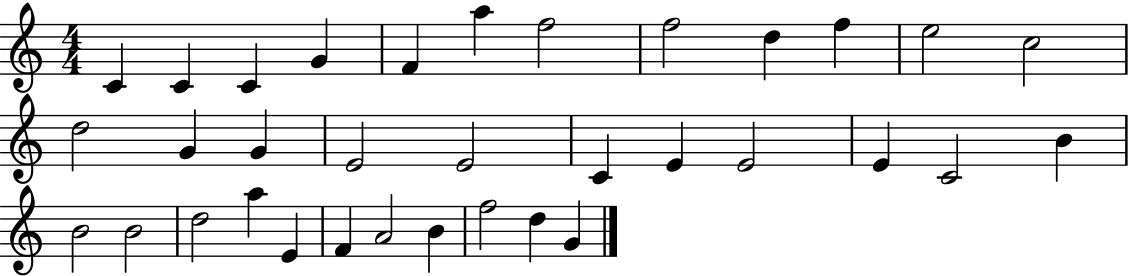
X:1
T:
M:4/4
L:1/8
K:C
C2 C2 C2 G2 | F2 a2 f4 | f4 d2 f2 | e4 c4 |
d4 G2 G2 | E4 E4 | C2 E2 E4 | E2 C4 B2 |
B4 B4 | d4 a2 E2 | F2 A4 B2 | f4 d2 G2 |]